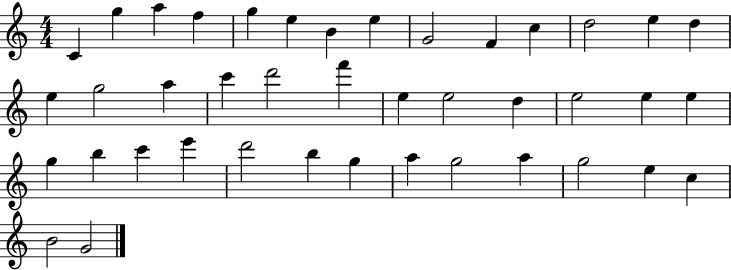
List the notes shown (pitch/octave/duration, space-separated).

C4/q G5/q A5/q F5/q G5/q E5/q B4/q E5/q G4/h F4/q C5/q D5/h E5/q D5/q E5/q G5/h A5/q C6/q D6/h F6/q E5/q E5/h D5/q E5/h E5/q E5/q G5/q B5/q C6/q E6/q D6/h B5/q G5/q A5/q G5/h A5/q G5/h E5/q C5/q B4/h G4/h